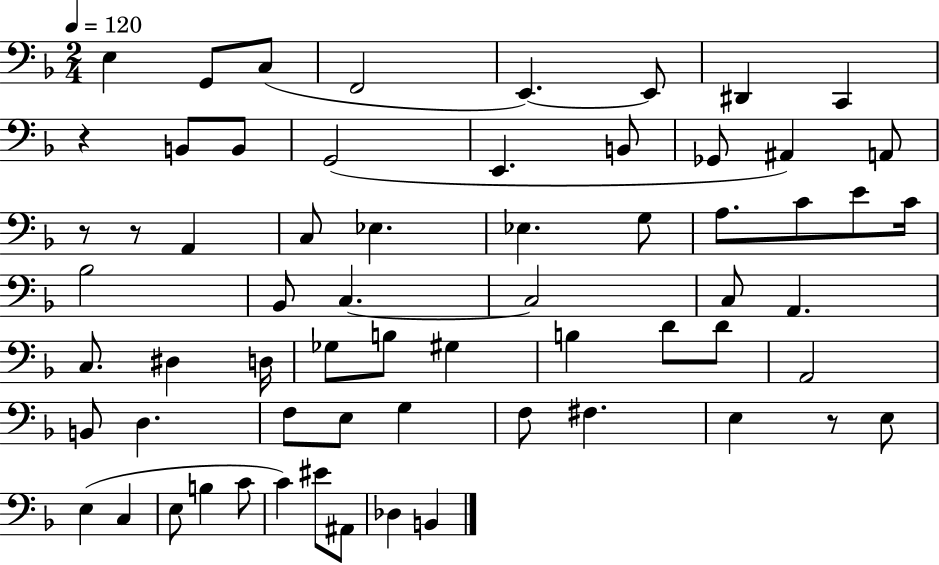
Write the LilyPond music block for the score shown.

{
  \clef bass
  \numericTimeSignature
  \time 2/4
  \key f \major
  \tempo 4 = 120
  e4 g,8 c8( | f,2 | e,4.~) e,8 | dis,4 c,4 | \break r4 b,8 b,8 | g,2( | e,4. b,8 | ges,8 ais,4) a,8 | \break r8 r8 a,4 | c8 ees4. | ees4. g8 | a8. c'8 e'8 c'16 | \break bes2 | bes,8 c4.~ | c2 | c8 a,4. | \break c8. dis4 d16 | ges8 b8 gis4 | b4 d'8 d'8 | a,2 | \break b,8 d4. | f8 e8 g4 | f8 fis4. | e4 r8 e8 | \break e4( c4 | e8 b4 c'8 | c'4) eis'8 ais,8 | des4 b,4 | \break \bar "|."
}